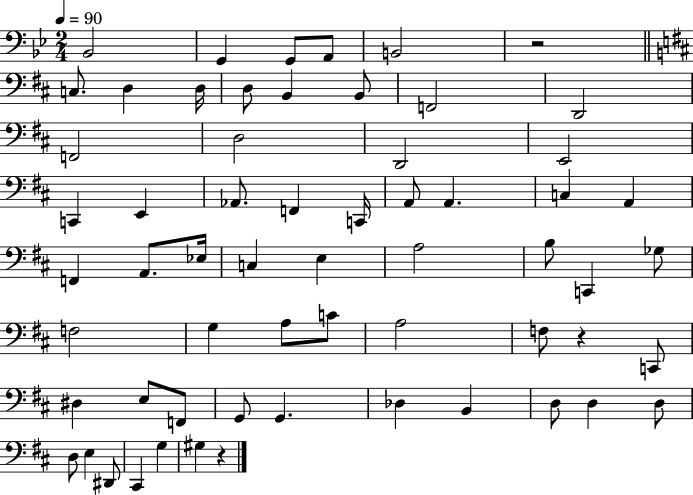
X:1
T:
M:2/4
L:1/8
Q:1/4=90
K:Bb clef=bass
B,,4 | G,,2 G,, A,, | =B,,4 | z4 ||
K:D clef=bass
=C,3/2 D,2 D,/2 | D, B,,2 B,, | =F,,4 | D,,4 |
=F,,4 | D,4 | D,,4 | E,,4 |
=C,,2 E,,2 | _A,,3/2 =F,,2 =C,,/2 | A,, A,,3 | =C,2 A,,2 |
=F,,2 A,,3/2 _E,/2 | =C,2 E,2 | A,4 | B, =C,,2 _G, |
=F,4 | G,2 A, =C | A,4 | =F, z2 =C,, |
^D,2 E, =F,, | G,, G,,3 | _D,2 B,,2 | D, D,2 D, |
D, E,2 ^D,, | C,,2 G,2 | ^G,2 z2 |]